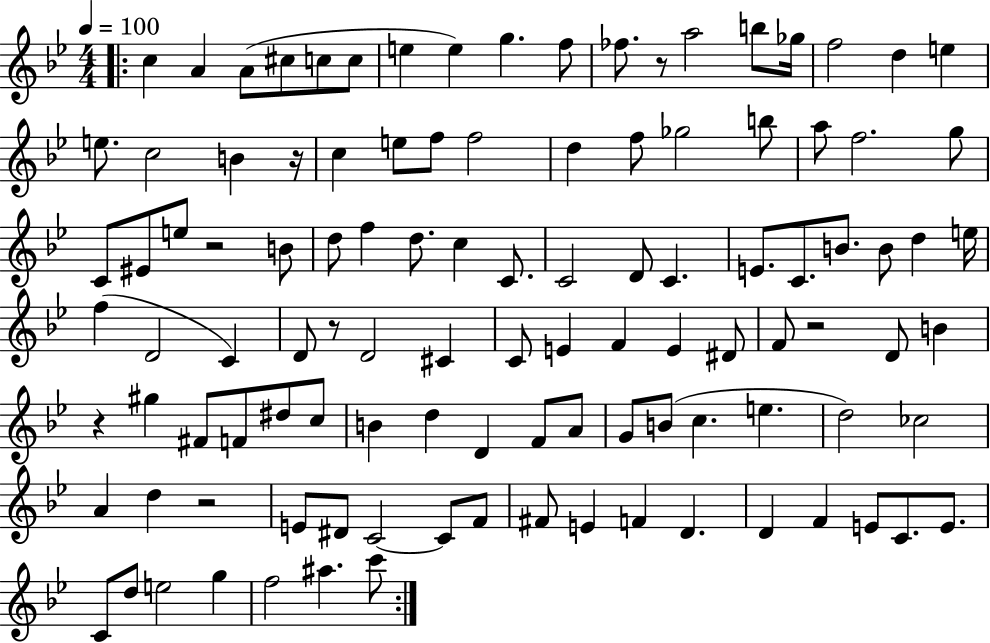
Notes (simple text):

C5/q A4/q A4/e C#5/e C5/e C5/e E5/q E5/q G5/q. F5/e Fb5/e. R/e A5/h B5/e Gb5/s F5/h D5/q E5/q E5/e. C5/h B4/q R/s C5/q E5/e F5/e F5/h D5/q F5/e Gb5/h B5/e A5/e F5/h. G5/e C4/e E#4/e E5/e R/h B4/e D5/e F5/q D5/e. C5/q C4/e. C4/h D4/e C4/q. E4/e. C4/e. B4/e. B4/e D5/q E5/s F5/q D4/h C4/q D4/e R/e D4/h C#4/q C4/e E4/q F4/q E4/q D#4/e F4/e R/h D4/e B4/q R/q G#5/q F#4/e F4/e D#5/e C5/e B4/q D5/q D4/q F4/e A4/e G4/e B4/e C5/q. E5/q. D5/h Cb5/h A4/q D5/q R/h E4/e D#4/e C4/h C4/e F4/e F#4/e E4/q F4/q D4/q. D4/q F4/q E4/e C4/e. E4/e. C4/e D5/e E5/h G5/q F5/h A#5/q. C6/e